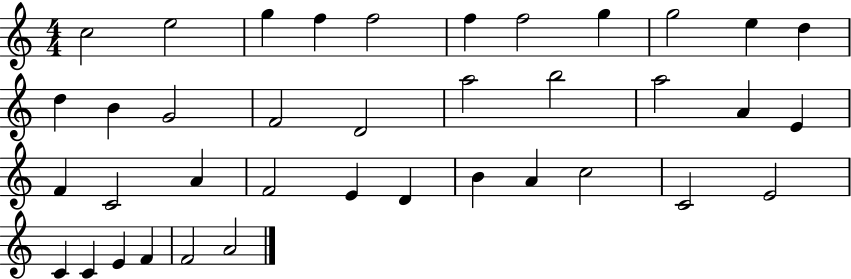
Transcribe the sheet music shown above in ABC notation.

X:1
T:
M:4/4
L:1/8
K:C
c4 e4 | g2 f2 f4 | f2 f4 g2 | g4 e2 d2 |
d2 B2 G4 | F4 D4 | a4 b4 | a4 A2 E2 |
F2 C4 A2 | F4 E2 D2 | B2 A2 c4 | C4 E4 |
C2 C2 E2 F2 | F4 A4 |]